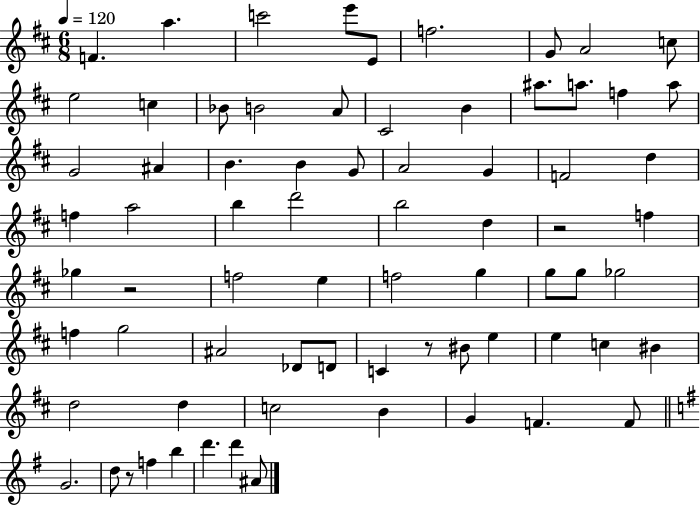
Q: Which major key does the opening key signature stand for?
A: D major